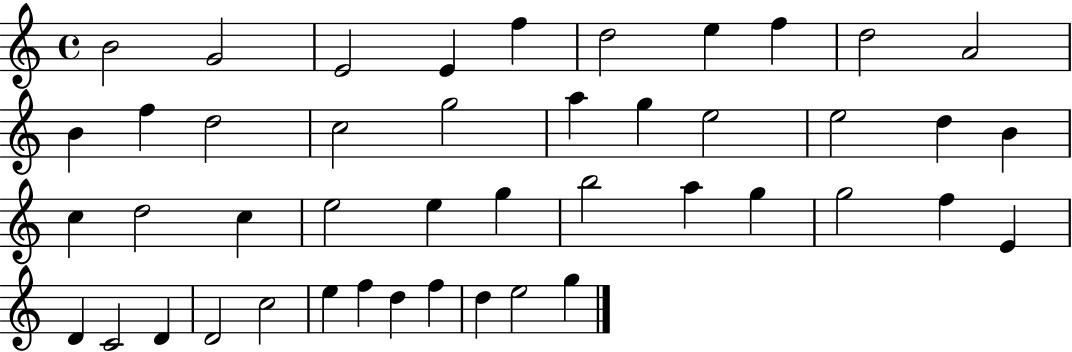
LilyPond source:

{
  \clef treble
  \time 4/4
  \defaultTimeSignature
  \key c \major
  b'2 g'2 | e'2 e'4 f''4 | d''2 e''4 f''4 | d''2 a'2 | \break b'4 f''4 d''2 | c''2 g''2 | a''4 g''4 e''2 | e''2 d''4 b'4 | \break c''4 d''2 c''4 | e''2 e''4 g''4 | b''2 a''4 g''4 | g''2 f''4 e'4 | \break d'4 c'2 d'4 | d'2 c''2 | e''4 f''4 d''4 f''4 | d''4 e''2 g''4 | \break \bar "|."
}